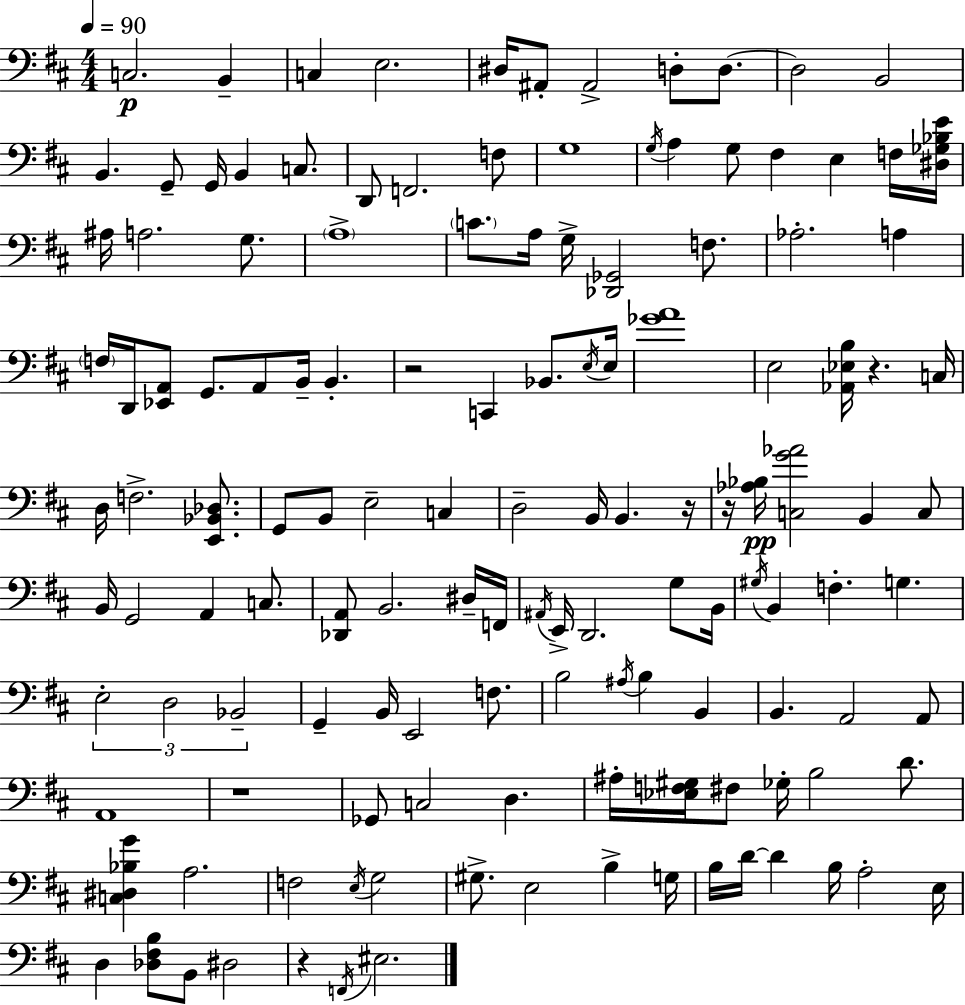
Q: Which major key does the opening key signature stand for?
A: D major